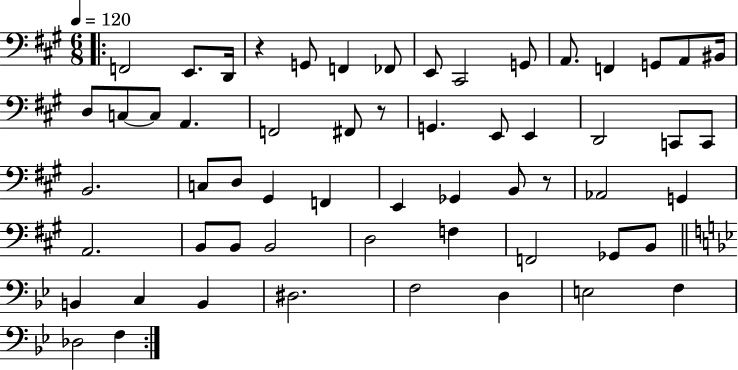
F2/h E2/e. D2/s R/q G2/e F2/q Fb2/e E2/e C#2/h G2/e A2/e. F2/q G2/e A2/e B#2/s D3/e C3/e C3/e A2/q. F2/h F#2/e R/e G2/q. E2/e E2/q D2/h C2/e C2/e B2/h. C3/e D3/e G#2/q F2/q E2/q Gb2/q B2/e R/e Ab2/h G2/q A2/h. B2/e B2/e B2/h D3/h F3/q F2/h Gb2/e B2/e B2/q C3/q B2/q D#3/h. F3/h D3/q E3/h F3/q Db3/h F3/q